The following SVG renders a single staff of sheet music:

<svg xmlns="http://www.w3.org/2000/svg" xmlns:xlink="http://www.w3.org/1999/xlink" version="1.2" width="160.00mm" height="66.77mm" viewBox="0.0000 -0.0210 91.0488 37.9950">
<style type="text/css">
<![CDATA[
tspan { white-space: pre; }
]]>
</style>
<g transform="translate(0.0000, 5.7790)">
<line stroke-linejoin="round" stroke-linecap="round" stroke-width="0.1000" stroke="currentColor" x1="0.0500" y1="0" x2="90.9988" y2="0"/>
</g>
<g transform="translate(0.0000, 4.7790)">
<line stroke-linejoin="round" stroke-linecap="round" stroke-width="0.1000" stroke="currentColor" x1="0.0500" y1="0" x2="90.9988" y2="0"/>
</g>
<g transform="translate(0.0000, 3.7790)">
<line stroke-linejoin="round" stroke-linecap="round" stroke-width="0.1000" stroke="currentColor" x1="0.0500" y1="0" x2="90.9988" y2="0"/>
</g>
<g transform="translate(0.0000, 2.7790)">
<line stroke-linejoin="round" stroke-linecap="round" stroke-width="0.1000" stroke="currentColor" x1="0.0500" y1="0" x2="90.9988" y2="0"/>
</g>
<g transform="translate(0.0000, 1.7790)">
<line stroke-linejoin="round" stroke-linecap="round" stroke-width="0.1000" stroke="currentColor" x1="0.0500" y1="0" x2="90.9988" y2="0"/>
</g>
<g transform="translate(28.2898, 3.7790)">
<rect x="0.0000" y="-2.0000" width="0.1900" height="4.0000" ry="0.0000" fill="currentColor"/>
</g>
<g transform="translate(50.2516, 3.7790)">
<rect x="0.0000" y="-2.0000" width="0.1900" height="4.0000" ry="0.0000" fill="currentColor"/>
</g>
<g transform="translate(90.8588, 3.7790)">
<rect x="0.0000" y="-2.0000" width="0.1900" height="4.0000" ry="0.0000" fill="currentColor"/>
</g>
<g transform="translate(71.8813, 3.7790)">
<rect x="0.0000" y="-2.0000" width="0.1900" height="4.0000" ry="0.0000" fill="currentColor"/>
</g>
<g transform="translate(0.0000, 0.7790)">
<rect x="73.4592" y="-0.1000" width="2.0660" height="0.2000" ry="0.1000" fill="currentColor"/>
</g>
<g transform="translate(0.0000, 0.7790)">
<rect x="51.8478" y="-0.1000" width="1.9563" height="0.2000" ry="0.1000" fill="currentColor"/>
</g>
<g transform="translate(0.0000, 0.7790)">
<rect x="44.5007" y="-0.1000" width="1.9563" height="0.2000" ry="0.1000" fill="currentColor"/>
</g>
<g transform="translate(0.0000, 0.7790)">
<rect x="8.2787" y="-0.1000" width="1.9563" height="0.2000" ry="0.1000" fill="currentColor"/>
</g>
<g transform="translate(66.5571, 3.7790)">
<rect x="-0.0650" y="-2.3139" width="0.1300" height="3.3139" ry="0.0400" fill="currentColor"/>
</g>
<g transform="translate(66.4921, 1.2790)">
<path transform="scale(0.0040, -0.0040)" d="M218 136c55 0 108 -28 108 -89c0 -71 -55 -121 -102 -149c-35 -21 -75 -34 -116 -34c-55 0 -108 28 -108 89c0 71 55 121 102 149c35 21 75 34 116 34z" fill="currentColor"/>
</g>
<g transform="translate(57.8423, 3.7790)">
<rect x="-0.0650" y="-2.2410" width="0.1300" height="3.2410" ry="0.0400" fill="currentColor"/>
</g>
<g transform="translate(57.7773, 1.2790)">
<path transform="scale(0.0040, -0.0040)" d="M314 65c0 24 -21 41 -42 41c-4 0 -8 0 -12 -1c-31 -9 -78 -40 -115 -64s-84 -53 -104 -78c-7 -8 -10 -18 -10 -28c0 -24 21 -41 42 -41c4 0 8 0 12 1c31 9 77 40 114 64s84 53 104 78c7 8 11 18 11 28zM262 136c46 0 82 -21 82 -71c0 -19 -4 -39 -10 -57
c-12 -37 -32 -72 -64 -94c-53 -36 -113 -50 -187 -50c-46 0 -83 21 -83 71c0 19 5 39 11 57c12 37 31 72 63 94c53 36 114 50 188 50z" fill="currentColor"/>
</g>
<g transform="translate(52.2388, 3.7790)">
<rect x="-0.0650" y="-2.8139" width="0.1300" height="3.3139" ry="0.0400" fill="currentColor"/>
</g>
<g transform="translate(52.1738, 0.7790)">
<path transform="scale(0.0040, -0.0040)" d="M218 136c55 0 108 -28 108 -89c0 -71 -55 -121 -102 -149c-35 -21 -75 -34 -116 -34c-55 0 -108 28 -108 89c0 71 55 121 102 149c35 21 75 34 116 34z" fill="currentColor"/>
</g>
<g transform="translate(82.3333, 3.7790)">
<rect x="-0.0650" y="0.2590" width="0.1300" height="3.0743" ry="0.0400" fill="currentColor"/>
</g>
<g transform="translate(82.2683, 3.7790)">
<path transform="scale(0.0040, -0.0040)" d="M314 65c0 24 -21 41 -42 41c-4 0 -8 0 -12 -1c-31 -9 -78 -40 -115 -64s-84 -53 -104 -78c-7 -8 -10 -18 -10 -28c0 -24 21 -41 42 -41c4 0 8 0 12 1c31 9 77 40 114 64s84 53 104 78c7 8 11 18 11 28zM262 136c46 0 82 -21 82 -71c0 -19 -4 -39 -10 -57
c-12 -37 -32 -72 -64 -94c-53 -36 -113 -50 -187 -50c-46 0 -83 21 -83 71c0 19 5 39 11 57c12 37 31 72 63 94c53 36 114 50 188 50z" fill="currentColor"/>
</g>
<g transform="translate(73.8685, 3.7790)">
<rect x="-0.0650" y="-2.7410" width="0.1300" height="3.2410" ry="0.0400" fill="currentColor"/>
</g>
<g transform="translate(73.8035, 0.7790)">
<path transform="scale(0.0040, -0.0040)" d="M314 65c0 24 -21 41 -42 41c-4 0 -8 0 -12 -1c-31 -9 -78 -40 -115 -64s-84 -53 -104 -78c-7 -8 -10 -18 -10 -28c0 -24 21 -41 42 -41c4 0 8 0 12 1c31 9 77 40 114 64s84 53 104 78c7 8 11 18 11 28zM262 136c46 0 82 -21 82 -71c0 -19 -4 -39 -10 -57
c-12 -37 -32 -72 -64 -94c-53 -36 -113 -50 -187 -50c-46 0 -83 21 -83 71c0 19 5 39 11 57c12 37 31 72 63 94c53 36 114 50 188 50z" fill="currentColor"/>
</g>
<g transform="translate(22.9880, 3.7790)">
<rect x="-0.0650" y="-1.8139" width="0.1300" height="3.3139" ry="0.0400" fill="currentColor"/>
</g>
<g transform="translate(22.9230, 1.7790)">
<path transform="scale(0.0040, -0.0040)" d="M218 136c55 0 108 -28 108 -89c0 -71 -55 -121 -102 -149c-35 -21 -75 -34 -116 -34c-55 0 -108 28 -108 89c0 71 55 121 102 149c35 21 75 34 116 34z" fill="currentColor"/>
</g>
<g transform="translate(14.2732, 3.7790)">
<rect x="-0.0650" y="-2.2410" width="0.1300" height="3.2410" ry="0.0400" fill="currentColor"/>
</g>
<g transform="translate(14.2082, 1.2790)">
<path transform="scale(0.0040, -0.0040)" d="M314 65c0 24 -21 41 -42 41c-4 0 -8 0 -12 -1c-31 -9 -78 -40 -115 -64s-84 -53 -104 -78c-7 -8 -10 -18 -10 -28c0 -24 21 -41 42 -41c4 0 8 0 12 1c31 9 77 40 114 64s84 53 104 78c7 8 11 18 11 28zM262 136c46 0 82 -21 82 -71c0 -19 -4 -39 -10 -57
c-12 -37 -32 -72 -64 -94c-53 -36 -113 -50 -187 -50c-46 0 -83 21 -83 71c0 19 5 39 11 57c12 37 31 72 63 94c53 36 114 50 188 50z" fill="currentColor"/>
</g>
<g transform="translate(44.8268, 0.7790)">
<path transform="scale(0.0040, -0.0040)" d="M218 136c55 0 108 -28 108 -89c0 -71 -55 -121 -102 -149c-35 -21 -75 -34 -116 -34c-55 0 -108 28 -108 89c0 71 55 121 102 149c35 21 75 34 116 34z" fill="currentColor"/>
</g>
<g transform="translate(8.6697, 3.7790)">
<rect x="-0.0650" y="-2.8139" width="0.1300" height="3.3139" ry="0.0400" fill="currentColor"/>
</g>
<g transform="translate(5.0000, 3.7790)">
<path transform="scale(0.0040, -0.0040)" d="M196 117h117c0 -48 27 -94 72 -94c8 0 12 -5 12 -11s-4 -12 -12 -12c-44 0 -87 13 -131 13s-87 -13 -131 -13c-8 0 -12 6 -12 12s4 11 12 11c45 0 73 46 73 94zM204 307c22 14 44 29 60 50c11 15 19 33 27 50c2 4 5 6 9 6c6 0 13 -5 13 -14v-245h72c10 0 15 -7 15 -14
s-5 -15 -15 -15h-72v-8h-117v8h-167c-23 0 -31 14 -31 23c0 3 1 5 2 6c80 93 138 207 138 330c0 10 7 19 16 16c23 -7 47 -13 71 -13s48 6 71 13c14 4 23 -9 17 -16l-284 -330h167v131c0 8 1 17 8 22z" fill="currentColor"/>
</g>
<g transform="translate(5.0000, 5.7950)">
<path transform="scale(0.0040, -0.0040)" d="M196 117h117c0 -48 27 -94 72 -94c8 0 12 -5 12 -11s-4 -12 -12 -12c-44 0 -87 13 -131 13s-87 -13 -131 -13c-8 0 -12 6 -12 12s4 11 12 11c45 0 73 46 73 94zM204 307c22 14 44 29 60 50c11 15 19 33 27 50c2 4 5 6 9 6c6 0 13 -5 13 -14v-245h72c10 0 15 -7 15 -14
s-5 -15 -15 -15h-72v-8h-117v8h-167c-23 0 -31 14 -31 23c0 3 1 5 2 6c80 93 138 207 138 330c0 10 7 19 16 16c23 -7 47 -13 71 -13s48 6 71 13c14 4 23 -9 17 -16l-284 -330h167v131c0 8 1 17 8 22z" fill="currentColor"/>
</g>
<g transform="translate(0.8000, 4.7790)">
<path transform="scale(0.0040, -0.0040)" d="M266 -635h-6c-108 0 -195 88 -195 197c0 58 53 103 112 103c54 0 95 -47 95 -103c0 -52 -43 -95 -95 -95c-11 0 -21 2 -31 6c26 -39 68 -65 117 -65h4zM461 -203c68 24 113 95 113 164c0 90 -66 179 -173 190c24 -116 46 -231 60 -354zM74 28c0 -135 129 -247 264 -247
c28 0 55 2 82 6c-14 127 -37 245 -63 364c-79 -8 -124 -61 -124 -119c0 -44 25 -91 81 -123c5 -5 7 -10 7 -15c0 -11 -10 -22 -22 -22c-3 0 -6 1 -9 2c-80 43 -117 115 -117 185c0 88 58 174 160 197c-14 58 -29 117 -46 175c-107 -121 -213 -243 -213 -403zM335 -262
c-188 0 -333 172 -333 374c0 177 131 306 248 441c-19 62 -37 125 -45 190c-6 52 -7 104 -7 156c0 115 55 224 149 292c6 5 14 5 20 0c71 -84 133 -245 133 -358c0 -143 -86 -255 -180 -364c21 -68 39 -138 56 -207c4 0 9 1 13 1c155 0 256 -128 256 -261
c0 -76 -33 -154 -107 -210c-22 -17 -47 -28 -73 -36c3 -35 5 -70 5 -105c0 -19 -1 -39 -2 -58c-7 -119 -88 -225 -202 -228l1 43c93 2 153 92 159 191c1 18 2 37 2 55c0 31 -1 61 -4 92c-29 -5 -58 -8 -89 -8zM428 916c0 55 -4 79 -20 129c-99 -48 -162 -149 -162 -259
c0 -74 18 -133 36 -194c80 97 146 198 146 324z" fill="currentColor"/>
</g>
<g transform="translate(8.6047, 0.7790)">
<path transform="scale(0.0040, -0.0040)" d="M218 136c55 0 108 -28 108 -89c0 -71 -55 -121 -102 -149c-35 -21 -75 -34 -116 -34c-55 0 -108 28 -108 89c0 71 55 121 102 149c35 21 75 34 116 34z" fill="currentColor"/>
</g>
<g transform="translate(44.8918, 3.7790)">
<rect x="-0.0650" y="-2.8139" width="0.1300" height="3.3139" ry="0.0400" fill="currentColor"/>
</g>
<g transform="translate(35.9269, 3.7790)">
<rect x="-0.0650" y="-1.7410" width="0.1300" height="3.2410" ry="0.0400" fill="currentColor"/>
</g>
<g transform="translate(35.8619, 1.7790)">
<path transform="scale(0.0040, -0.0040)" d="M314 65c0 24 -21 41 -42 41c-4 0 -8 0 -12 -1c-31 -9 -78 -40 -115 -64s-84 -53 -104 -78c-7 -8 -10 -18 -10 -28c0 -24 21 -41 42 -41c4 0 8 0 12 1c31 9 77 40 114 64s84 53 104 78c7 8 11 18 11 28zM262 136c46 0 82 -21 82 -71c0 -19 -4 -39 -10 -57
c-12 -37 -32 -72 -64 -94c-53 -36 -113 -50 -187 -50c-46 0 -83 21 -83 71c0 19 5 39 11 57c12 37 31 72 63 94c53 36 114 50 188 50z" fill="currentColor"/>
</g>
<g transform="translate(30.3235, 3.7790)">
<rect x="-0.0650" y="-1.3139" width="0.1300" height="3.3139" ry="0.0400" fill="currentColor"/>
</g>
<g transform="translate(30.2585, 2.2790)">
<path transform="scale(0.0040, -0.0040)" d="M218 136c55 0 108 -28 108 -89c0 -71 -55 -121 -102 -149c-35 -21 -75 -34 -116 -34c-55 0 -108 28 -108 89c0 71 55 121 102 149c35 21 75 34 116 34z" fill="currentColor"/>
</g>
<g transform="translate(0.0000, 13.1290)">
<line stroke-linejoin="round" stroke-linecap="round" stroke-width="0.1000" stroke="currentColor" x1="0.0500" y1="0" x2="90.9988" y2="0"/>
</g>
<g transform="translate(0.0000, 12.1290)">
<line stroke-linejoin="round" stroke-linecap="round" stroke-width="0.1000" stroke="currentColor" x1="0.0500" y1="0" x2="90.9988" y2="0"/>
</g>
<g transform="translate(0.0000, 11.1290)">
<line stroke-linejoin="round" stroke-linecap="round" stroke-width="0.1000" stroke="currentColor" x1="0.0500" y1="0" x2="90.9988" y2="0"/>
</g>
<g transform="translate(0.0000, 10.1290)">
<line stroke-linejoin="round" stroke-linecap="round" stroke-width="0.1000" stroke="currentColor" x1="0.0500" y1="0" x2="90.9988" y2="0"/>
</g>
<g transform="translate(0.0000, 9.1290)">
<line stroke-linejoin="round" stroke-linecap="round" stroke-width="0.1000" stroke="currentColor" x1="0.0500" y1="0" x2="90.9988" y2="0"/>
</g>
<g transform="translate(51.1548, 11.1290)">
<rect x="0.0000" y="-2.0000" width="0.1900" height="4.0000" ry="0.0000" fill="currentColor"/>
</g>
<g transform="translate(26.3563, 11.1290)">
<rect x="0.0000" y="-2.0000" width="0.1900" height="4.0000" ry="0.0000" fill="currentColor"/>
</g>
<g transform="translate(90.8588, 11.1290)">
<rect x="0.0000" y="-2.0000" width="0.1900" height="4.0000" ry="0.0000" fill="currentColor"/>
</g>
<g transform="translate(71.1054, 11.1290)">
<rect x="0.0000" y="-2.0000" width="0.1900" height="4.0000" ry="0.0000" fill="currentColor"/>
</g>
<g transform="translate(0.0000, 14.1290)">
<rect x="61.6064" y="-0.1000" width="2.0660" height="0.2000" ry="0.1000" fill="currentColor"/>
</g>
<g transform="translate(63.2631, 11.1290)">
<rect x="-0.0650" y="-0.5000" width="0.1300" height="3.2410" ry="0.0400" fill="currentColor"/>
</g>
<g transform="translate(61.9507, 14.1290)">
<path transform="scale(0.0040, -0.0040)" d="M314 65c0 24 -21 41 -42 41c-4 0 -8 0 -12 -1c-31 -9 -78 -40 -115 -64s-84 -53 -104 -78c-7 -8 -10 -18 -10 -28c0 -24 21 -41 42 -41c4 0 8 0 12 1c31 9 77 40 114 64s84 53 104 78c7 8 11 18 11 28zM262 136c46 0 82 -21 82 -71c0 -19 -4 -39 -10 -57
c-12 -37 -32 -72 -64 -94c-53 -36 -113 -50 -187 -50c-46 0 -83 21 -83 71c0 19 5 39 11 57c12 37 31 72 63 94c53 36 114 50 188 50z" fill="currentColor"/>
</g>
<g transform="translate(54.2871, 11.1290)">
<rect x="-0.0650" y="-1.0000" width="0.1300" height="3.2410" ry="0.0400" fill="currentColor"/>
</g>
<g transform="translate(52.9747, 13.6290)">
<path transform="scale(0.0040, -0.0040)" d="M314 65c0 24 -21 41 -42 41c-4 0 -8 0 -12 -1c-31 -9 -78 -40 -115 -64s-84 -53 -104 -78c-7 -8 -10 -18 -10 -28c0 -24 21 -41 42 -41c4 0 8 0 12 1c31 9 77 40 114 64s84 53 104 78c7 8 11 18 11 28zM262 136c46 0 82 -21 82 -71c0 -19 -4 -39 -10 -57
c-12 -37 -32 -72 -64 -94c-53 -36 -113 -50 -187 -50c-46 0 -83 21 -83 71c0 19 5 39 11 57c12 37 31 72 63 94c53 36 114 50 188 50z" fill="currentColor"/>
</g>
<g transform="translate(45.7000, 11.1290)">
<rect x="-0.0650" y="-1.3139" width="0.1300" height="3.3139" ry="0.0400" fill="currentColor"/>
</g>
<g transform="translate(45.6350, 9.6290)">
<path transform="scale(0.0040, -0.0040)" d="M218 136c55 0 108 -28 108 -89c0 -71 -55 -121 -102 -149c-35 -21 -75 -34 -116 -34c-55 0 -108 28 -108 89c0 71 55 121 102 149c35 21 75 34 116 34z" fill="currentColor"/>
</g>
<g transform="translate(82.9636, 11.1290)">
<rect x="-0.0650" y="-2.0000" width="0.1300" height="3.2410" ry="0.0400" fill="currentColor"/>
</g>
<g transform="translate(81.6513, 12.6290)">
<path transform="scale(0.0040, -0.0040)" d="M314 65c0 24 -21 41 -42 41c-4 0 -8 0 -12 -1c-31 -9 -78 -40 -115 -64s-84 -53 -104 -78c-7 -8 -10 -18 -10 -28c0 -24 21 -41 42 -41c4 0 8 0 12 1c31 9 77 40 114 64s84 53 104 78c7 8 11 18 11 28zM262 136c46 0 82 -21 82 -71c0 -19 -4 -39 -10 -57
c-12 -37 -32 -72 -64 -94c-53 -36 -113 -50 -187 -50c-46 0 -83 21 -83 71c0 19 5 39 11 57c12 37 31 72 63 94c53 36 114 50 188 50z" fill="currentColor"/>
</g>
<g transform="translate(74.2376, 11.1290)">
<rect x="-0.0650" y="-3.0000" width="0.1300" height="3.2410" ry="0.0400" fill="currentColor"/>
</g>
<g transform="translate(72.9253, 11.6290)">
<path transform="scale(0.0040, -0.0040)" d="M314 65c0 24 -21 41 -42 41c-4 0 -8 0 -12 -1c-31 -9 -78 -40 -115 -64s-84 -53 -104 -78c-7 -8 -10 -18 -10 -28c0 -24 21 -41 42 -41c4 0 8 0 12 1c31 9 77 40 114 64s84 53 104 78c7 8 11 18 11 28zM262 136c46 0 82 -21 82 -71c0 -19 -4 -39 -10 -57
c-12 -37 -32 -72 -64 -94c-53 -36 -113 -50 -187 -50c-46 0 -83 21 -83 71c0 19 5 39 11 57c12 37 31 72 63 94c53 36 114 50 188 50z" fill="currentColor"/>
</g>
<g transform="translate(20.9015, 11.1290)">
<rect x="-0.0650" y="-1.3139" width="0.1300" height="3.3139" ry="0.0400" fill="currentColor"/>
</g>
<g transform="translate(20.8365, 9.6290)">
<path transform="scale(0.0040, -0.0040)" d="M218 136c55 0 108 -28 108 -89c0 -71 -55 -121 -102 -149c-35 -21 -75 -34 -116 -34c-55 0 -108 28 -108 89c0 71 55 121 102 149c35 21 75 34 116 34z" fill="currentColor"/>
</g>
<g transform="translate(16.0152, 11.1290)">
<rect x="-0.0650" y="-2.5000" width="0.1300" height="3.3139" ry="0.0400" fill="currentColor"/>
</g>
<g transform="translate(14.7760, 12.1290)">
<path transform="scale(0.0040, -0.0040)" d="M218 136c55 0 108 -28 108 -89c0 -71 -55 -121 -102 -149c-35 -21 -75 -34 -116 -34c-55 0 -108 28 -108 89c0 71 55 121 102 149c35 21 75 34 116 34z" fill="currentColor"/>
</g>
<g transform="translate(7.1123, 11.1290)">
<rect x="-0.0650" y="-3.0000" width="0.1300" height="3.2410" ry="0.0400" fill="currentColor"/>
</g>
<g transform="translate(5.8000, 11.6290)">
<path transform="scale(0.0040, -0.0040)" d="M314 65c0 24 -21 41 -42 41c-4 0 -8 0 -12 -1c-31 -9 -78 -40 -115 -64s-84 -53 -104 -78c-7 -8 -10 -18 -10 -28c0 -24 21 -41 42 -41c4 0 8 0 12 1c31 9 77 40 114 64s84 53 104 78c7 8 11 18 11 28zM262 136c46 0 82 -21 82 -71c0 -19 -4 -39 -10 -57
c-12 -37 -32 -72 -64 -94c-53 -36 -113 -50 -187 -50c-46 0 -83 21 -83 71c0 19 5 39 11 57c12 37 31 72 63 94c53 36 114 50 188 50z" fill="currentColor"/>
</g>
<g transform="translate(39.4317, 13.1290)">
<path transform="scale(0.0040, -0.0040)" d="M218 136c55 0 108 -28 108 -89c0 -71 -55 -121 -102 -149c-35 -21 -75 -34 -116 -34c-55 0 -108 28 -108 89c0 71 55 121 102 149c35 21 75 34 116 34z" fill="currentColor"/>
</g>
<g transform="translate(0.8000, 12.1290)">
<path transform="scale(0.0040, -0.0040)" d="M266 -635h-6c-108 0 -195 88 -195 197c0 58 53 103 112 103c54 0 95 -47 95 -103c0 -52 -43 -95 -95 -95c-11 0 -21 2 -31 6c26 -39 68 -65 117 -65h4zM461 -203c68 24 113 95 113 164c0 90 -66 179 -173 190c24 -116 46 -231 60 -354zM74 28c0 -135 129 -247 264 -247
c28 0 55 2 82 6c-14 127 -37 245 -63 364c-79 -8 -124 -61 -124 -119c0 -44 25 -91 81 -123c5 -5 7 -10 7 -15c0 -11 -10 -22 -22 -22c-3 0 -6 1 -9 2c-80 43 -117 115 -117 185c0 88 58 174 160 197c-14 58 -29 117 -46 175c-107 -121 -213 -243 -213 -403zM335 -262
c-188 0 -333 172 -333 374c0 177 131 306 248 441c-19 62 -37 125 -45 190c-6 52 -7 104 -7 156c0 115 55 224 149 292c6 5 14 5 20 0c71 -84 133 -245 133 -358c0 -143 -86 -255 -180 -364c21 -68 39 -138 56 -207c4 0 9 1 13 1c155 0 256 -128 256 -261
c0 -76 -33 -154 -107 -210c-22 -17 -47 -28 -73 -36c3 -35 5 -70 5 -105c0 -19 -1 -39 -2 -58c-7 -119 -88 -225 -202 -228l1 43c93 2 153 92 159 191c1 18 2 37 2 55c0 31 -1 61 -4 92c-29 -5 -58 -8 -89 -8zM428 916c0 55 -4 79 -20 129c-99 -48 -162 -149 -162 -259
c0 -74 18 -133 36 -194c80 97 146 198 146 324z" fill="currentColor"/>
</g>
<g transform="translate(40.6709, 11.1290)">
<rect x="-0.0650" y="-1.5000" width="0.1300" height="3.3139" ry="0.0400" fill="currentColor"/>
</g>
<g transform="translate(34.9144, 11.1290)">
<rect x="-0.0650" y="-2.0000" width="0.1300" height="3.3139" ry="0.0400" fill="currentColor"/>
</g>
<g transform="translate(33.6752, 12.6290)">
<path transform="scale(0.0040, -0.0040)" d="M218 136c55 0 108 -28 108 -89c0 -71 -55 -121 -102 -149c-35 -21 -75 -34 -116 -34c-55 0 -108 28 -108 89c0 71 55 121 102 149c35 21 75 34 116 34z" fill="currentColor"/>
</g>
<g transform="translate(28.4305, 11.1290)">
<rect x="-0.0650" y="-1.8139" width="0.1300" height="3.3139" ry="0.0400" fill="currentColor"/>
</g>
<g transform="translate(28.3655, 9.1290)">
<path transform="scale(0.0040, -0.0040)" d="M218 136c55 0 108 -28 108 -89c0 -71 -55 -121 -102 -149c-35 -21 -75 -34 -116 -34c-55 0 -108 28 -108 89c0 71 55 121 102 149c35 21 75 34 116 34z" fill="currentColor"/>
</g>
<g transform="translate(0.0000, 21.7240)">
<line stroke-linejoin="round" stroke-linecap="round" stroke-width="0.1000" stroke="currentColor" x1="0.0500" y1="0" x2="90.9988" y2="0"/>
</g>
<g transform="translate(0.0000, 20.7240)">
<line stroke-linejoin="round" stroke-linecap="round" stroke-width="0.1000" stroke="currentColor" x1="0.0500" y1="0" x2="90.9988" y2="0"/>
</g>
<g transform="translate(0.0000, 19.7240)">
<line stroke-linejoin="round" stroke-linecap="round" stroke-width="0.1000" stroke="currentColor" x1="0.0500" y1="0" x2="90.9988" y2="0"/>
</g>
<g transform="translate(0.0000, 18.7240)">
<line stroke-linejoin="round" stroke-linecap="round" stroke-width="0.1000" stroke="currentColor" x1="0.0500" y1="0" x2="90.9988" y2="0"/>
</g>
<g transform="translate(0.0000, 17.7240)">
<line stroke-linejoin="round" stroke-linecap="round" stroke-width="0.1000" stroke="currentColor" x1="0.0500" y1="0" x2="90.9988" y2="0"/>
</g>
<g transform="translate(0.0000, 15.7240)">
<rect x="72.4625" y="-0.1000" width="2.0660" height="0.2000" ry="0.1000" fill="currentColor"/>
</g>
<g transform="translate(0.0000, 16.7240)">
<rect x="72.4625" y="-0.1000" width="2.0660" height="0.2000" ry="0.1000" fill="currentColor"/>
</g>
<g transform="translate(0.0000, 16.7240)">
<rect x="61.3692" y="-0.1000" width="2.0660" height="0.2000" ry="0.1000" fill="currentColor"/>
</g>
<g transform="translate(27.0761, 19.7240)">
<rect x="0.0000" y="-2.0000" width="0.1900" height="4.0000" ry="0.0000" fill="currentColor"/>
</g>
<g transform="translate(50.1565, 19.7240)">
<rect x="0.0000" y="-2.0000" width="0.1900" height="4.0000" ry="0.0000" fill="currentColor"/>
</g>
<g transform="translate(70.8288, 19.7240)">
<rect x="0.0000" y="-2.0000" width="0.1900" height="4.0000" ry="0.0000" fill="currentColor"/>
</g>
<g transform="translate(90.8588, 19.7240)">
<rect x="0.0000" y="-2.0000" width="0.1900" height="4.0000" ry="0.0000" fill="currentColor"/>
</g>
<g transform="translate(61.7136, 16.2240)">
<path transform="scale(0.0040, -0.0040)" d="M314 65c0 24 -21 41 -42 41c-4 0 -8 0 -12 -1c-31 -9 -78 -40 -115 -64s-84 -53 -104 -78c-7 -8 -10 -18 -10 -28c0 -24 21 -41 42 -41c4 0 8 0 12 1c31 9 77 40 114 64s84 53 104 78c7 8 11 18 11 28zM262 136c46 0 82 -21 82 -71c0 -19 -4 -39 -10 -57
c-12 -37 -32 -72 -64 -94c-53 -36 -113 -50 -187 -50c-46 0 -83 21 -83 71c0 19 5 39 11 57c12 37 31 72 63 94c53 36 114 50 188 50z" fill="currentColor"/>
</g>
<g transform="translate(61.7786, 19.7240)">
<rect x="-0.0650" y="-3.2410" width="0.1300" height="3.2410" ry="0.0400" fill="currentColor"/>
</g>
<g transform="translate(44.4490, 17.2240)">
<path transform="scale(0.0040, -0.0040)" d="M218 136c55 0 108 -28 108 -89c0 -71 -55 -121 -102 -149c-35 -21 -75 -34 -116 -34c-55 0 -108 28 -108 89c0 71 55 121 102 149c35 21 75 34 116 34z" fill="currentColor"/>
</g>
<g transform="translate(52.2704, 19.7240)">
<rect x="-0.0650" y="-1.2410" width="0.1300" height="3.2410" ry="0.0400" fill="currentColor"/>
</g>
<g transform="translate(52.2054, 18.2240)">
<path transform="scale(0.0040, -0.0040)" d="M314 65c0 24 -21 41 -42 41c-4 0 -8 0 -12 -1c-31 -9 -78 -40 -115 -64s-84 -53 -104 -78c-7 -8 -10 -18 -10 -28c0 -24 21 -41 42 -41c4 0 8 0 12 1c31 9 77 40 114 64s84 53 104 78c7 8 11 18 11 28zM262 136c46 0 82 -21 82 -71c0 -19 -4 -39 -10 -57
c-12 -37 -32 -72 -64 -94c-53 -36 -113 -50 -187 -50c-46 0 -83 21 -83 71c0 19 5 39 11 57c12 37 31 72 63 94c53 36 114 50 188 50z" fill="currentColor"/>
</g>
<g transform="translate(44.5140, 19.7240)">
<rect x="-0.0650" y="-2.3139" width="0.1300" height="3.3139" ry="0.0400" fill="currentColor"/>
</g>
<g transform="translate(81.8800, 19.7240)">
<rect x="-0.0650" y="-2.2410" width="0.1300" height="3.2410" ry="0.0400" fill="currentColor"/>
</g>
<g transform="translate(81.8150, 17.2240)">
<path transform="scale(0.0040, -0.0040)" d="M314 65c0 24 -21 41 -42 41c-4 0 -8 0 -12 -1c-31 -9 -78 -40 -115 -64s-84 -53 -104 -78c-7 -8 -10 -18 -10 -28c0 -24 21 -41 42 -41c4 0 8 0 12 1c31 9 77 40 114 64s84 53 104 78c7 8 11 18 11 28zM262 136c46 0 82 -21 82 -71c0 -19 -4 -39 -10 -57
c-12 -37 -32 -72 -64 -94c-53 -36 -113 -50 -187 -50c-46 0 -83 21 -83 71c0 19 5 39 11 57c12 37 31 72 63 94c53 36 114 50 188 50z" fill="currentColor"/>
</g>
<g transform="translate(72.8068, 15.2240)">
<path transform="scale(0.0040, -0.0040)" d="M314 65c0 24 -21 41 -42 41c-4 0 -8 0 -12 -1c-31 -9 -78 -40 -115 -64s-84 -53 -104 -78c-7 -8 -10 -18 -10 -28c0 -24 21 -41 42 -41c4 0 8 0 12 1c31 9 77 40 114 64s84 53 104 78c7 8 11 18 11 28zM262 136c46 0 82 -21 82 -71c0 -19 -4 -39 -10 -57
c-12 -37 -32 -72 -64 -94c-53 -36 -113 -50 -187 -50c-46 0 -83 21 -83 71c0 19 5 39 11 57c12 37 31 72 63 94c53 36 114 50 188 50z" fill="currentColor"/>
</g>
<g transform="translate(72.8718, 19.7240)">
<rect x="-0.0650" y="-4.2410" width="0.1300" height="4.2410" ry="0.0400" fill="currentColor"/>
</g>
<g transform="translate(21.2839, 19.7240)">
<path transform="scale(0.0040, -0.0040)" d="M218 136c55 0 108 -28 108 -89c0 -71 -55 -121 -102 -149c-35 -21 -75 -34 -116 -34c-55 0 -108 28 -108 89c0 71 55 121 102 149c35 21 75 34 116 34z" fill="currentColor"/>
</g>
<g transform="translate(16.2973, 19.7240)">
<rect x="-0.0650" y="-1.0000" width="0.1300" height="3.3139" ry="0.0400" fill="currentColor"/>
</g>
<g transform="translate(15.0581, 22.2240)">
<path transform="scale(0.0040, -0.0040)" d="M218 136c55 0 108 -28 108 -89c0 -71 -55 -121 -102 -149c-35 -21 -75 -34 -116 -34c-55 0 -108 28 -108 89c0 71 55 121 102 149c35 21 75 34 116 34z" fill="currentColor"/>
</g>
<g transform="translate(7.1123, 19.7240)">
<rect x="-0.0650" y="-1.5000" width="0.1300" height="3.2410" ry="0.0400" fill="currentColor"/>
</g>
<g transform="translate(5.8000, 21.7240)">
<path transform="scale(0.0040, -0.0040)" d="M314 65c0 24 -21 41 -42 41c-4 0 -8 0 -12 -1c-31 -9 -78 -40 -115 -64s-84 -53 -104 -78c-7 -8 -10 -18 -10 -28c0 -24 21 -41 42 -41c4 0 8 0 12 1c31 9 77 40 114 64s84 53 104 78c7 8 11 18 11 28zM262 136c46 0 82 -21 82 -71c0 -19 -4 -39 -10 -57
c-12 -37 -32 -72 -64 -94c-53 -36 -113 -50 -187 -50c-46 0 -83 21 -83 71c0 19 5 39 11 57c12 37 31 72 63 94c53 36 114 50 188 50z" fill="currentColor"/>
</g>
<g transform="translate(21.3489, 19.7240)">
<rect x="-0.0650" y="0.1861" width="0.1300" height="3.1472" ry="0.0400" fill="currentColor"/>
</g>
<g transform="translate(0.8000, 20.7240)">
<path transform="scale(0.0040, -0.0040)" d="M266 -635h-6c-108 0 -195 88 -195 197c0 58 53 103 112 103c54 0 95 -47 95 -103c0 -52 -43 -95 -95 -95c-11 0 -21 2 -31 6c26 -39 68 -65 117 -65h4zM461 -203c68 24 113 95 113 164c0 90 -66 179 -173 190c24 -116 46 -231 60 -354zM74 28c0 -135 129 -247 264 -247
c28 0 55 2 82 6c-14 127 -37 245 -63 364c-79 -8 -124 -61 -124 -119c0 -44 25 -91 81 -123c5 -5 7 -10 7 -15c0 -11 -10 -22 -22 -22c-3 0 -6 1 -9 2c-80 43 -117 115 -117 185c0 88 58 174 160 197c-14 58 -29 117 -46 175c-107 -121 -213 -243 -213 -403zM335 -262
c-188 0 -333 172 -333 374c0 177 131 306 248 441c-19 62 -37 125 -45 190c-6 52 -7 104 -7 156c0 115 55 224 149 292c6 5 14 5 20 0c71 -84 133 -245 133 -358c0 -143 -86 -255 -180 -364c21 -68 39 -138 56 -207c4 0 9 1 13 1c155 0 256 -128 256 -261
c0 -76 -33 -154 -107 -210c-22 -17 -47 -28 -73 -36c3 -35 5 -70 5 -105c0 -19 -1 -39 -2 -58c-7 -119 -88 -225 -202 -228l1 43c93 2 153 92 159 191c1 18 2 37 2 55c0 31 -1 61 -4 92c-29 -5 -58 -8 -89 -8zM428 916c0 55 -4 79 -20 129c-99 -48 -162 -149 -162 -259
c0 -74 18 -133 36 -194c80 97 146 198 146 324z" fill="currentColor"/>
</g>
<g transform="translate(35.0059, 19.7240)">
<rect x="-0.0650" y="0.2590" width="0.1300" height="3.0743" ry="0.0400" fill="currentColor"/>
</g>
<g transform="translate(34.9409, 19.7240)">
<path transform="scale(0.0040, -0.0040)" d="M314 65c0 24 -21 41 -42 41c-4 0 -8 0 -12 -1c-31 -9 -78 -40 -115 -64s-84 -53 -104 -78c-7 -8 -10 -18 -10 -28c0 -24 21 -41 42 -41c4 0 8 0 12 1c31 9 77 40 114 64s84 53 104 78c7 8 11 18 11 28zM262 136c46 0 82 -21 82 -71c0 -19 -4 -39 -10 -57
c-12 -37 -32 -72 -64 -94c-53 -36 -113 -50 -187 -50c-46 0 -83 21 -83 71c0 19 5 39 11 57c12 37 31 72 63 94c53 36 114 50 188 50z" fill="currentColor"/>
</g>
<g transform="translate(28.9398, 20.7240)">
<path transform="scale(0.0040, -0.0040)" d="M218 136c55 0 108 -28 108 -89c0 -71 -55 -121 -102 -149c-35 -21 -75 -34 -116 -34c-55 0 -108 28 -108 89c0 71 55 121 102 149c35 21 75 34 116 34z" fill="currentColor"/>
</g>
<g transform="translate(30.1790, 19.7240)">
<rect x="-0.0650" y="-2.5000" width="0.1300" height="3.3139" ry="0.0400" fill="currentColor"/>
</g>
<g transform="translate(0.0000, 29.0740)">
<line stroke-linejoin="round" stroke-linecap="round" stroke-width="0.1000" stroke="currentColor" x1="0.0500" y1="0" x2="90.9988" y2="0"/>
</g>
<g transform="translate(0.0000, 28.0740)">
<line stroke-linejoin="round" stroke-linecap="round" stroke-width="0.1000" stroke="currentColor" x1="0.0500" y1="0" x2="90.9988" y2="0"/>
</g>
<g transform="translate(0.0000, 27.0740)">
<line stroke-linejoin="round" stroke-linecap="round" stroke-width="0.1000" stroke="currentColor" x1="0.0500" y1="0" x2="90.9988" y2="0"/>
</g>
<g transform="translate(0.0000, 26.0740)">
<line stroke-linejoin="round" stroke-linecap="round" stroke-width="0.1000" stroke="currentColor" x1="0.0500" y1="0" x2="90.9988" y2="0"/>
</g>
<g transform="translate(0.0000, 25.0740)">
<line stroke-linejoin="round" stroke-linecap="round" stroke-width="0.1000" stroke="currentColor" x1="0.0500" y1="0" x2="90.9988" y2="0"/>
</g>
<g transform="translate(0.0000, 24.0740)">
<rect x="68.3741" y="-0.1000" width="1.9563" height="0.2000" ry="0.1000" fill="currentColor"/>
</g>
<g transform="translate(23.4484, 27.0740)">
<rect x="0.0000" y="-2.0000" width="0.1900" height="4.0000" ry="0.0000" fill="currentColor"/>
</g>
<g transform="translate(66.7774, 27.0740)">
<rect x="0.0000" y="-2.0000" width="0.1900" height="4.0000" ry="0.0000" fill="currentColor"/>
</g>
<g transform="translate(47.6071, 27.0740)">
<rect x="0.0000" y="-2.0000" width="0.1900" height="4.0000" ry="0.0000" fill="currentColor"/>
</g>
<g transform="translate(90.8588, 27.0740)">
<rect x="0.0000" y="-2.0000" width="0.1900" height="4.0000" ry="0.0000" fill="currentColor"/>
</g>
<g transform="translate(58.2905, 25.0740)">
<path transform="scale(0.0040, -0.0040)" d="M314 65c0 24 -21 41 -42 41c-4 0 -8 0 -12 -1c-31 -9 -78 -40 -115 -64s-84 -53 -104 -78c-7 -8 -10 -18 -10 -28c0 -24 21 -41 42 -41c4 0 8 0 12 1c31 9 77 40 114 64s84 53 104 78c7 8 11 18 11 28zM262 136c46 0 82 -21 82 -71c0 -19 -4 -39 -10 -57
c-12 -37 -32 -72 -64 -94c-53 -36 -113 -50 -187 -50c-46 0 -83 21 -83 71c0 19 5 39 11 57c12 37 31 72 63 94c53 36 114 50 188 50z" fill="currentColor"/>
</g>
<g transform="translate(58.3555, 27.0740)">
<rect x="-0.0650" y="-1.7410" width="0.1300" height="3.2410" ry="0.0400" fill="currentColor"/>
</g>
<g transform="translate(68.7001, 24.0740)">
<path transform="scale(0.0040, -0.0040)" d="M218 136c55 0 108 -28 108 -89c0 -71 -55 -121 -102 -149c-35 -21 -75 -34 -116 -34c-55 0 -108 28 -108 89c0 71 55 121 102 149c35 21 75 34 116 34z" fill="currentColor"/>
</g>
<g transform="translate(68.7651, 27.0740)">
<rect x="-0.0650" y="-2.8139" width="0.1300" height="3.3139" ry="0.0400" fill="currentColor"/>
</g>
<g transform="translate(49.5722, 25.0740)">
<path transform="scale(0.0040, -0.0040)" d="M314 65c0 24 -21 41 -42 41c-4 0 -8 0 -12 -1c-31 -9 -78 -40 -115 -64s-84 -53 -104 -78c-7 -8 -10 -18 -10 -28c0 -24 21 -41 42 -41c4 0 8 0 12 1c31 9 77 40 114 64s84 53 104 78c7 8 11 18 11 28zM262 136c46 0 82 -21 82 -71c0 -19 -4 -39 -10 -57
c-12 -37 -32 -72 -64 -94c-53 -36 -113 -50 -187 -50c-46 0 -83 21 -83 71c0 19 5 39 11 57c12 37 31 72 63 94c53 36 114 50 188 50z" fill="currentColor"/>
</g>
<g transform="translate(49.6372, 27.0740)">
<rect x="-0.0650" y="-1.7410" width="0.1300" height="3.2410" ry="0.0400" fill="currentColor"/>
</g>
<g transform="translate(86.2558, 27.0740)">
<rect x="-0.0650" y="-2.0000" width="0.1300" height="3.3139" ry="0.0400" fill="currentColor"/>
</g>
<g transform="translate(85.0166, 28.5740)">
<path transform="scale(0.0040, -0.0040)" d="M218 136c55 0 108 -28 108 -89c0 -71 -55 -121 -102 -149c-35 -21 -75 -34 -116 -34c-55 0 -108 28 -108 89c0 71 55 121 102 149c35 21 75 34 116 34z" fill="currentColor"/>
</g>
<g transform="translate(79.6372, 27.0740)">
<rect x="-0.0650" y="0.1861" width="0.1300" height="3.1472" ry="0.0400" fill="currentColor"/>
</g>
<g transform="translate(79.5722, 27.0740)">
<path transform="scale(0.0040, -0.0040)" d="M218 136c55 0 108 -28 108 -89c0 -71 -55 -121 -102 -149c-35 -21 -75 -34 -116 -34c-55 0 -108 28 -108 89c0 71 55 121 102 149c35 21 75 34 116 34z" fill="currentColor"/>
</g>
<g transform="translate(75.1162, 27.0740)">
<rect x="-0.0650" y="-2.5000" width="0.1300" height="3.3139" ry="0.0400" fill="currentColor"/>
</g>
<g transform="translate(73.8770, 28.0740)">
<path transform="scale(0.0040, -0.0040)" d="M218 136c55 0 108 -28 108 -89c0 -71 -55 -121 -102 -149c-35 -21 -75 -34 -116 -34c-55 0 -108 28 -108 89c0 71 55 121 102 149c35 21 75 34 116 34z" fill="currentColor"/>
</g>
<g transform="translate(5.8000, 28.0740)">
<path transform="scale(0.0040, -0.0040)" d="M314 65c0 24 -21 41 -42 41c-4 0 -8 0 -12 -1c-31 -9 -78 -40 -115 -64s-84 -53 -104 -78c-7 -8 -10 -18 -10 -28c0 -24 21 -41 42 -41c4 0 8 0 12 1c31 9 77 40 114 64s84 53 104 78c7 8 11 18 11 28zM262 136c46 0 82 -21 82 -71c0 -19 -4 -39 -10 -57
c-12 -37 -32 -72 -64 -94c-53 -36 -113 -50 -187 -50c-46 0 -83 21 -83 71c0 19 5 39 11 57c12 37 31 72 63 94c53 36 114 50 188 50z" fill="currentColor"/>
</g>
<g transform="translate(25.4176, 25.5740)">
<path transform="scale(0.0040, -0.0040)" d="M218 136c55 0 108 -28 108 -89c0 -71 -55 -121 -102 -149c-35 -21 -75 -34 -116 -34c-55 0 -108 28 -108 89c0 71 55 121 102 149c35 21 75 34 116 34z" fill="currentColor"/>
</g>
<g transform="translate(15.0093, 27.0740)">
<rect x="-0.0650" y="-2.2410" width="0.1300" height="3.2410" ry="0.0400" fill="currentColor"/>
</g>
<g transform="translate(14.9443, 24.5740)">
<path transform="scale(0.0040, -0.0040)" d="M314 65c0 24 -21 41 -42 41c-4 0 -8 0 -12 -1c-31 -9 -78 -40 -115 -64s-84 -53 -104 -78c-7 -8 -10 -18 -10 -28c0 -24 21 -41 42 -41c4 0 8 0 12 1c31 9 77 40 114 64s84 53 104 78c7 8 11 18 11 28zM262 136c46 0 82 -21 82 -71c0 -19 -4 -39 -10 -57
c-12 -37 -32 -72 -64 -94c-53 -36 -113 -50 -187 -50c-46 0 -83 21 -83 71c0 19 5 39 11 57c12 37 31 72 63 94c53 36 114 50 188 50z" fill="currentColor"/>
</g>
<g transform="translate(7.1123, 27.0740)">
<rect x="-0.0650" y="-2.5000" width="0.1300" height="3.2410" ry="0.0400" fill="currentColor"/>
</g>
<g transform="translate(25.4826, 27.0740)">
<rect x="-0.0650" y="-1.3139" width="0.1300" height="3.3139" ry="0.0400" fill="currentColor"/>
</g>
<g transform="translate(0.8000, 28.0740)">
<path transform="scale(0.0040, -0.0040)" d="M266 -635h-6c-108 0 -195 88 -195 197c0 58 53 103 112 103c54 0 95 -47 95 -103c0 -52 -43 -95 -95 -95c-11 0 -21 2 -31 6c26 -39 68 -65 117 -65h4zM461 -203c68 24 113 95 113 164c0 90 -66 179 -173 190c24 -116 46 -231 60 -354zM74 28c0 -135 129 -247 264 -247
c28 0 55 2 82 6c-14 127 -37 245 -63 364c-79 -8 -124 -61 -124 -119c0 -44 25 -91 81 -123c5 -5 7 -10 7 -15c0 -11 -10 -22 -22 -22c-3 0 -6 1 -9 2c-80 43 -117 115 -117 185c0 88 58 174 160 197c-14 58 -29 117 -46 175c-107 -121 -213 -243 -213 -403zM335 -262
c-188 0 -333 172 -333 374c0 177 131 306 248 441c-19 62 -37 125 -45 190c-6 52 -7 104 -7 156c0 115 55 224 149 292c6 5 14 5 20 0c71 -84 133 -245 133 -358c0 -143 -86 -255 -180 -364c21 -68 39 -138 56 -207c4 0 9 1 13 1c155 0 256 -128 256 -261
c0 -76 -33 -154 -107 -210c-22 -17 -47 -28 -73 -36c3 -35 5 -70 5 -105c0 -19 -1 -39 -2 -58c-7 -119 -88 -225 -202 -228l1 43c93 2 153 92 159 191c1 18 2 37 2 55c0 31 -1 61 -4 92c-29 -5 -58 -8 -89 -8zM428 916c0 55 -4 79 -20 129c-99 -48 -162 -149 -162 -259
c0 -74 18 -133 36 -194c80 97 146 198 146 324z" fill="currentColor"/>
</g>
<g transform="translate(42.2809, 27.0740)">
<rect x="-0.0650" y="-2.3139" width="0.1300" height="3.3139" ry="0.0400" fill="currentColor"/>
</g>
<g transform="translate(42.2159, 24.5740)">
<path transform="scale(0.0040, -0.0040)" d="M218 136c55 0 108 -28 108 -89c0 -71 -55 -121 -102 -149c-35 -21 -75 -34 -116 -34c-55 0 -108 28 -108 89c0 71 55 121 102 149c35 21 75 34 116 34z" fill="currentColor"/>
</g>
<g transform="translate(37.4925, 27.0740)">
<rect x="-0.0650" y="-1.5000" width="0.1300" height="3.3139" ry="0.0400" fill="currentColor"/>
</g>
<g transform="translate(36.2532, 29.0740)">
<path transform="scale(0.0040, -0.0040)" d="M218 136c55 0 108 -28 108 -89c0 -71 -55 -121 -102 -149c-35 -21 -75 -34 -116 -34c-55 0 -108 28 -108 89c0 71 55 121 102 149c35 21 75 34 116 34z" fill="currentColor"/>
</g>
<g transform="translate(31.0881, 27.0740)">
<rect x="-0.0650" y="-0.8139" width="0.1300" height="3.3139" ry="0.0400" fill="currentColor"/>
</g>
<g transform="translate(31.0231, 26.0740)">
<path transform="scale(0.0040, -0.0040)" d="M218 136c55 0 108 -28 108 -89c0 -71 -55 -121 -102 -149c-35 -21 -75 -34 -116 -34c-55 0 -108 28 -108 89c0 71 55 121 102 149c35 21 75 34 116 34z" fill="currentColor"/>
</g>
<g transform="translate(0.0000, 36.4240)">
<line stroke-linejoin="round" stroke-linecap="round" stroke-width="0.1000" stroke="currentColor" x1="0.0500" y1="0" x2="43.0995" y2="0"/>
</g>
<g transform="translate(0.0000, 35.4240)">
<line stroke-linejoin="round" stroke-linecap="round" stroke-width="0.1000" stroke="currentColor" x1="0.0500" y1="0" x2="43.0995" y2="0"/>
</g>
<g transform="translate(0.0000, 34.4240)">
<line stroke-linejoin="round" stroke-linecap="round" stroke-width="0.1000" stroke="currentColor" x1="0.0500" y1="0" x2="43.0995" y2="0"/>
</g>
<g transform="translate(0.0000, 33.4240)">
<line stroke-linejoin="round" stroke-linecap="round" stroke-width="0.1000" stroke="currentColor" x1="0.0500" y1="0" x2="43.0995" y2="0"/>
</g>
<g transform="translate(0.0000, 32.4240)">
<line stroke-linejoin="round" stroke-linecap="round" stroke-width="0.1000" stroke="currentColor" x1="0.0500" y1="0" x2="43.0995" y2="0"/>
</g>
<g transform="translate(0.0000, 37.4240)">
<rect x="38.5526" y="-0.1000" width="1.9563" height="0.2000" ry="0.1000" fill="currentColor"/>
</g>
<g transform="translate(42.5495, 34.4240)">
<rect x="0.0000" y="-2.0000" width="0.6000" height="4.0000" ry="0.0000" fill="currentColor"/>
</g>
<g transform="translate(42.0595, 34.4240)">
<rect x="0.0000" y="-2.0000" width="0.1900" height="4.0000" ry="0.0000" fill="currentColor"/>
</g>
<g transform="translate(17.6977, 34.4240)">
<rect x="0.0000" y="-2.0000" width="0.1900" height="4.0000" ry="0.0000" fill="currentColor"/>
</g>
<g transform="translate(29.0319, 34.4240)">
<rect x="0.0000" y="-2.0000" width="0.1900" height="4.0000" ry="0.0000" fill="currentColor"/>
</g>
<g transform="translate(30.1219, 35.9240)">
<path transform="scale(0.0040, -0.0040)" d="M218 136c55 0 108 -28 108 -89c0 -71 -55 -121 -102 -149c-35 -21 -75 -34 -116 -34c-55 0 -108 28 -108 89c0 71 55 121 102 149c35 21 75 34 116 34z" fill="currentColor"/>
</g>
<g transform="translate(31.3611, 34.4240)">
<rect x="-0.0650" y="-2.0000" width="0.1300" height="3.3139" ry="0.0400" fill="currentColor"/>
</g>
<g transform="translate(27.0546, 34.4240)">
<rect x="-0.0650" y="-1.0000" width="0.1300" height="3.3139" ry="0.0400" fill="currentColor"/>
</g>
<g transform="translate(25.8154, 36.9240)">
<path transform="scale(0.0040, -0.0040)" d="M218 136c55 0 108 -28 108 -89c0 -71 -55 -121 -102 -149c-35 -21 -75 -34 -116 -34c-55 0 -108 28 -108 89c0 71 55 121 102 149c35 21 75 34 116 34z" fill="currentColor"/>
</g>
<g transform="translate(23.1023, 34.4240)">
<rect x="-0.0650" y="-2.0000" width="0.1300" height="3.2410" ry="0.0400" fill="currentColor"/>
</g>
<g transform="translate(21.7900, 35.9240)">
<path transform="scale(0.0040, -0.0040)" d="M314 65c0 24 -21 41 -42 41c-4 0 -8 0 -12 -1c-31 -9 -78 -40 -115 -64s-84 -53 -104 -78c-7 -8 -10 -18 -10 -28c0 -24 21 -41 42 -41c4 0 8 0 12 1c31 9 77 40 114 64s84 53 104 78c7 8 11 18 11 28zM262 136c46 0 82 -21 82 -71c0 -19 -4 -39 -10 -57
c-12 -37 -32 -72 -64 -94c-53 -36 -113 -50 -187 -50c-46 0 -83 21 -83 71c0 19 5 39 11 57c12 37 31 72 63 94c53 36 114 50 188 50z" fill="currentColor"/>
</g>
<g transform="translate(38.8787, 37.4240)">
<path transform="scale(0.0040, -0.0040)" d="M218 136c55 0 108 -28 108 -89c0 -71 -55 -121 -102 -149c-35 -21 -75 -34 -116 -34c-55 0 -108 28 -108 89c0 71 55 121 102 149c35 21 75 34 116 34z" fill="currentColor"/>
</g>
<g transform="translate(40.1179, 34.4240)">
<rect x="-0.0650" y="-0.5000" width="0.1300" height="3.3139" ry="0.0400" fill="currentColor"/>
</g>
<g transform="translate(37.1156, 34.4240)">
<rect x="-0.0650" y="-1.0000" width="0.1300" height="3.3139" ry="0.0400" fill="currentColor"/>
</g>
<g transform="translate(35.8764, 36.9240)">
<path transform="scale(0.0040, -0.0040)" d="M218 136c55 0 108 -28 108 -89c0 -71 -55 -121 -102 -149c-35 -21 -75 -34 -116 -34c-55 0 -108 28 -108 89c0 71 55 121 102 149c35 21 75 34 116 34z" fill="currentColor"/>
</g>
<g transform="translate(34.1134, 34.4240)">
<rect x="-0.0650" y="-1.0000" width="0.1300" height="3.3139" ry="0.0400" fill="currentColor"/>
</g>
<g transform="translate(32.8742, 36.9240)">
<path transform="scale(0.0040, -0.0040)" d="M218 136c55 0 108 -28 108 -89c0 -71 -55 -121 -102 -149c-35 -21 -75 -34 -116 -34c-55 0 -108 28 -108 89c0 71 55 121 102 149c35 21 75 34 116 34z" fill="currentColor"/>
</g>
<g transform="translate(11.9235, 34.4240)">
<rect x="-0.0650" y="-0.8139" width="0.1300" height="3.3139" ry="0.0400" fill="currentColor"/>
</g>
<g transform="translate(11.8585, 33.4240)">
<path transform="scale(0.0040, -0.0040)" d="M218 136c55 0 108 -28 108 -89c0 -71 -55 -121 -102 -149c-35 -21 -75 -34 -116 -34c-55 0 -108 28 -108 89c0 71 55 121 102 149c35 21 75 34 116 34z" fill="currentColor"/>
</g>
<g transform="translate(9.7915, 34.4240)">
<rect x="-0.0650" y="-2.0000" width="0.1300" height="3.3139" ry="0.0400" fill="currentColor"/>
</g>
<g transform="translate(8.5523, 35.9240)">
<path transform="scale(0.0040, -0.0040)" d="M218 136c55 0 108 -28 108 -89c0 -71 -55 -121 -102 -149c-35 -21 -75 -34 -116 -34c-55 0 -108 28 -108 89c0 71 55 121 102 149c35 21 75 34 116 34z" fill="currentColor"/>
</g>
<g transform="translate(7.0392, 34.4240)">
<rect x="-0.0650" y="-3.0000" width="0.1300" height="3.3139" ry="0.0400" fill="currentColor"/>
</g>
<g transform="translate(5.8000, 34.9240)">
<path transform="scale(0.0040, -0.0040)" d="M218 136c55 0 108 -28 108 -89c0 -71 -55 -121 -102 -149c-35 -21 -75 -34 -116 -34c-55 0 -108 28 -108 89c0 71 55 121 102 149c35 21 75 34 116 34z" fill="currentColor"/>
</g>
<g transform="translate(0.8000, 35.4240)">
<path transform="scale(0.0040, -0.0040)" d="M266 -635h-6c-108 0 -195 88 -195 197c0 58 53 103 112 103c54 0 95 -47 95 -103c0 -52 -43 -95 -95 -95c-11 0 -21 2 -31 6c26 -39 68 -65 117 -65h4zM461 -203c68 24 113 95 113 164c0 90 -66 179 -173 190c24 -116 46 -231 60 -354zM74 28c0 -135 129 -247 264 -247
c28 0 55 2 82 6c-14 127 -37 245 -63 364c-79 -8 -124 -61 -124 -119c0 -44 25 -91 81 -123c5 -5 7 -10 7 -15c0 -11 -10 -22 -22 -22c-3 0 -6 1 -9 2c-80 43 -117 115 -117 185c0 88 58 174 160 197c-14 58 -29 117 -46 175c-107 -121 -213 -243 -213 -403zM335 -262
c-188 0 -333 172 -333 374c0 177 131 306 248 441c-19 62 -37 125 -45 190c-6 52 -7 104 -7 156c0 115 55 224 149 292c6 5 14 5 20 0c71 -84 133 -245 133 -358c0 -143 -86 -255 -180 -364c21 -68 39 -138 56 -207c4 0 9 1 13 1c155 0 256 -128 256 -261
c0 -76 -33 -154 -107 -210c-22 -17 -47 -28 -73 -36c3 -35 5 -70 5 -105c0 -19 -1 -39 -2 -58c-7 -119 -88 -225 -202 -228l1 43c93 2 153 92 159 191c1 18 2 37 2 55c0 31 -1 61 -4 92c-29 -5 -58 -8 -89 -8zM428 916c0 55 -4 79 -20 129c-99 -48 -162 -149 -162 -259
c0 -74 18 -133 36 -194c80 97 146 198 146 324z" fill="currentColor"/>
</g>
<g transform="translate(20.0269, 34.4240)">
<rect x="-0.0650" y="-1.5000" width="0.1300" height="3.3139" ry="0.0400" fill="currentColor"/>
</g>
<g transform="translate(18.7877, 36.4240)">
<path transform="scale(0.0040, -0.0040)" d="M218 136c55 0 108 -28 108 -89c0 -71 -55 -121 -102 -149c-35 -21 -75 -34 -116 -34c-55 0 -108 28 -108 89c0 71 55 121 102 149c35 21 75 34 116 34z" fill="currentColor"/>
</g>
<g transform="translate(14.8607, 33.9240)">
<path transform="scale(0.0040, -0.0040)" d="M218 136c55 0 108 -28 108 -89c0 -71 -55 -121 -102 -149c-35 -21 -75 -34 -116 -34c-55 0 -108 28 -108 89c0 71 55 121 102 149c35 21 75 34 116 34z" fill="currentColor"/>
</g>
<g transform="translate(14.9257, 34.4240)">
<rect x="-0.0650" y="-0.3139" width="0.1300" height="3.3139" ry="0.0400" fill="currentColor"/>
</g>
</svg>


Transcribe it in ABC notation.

X:1
T:
M:4/4
L:1/8
K:C
a2 g4 f2 | e2 f4 a2 | a2 g4 g2 | a4 B4 |
A4 G2 e2 | f2 F2 E2 e2 | D4 C4 | A4 F4 |
E4 D2 B2 | G2 B4 g2 | e4 b4 | d'4 g4 |
G4 g4 | e2 d2 E2 g2 | f4 f4 | a2 G2 B2 F2 |
A2 F2 d2 c2 | E2 F4 D2 | F2 D2 D2 C2 |]